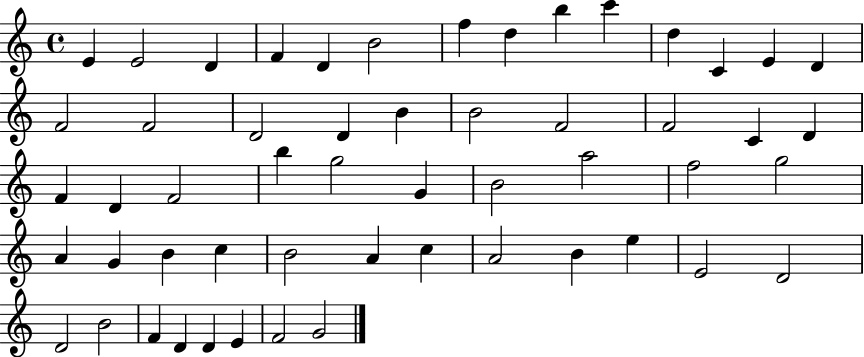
{
  \clef treble
  \time 4/4
  \defaultTimeSignature
  \key c \major
  e'4 e'2 d'4 | f'4 d'4 b'2 | f''4 d''4 b''4 c'''4 | d''4 c'4 e'4 d'4 | \break f'2 f'2 | d'2 d'4 b'4 | b'2 f'2 | f'2 c'4 d'4 | \break f'4 d'4 f'2 | b''4 g''2 g'4 | b'2 a''2 | f''2 g''2 | \break a'4 g'4 b'4 c''4 | b'2 a'4 c''4 | a'2 b'4 e''4 | e'2 d'2 | \break d'2 b'2 | f'4 d'4 d'4 e'4 | f'2 g'2 | \bar "|."
}